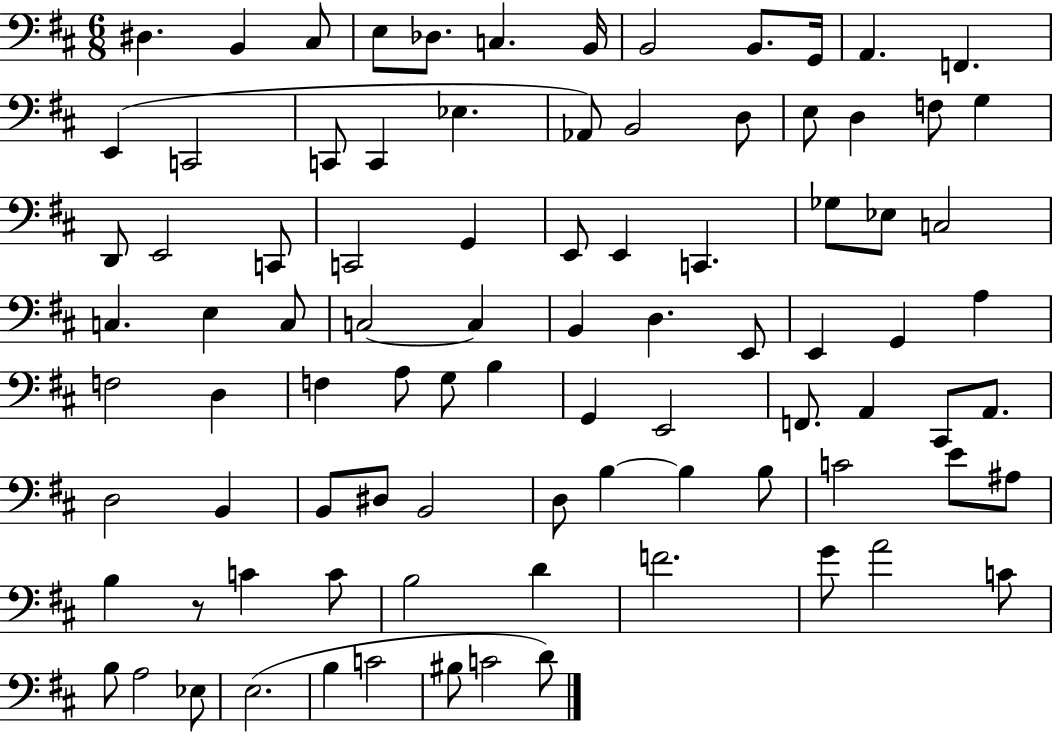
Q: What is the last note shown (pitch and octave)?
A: D4